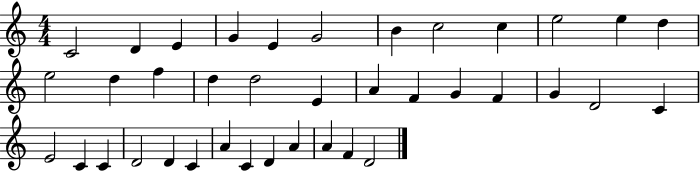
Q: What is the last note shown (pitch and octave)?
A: D4